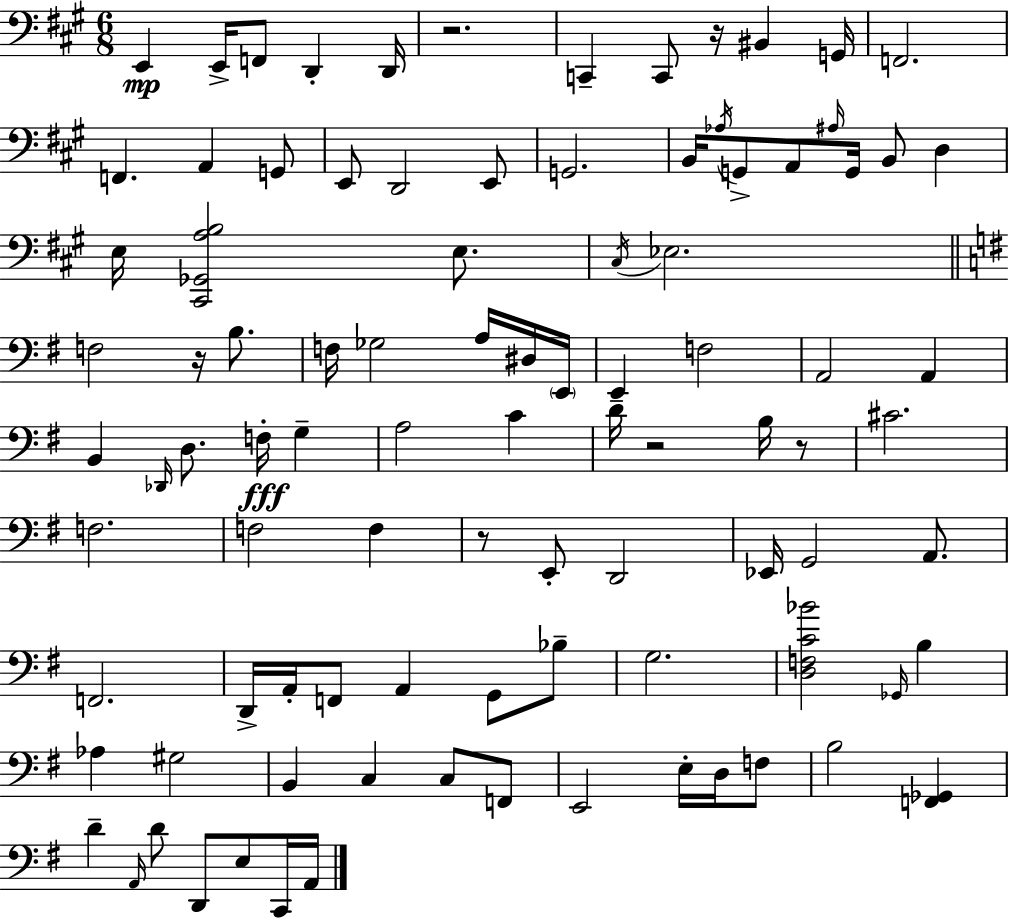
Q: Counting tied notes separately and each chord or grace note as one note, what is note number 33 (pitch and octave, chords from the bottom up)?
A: F3